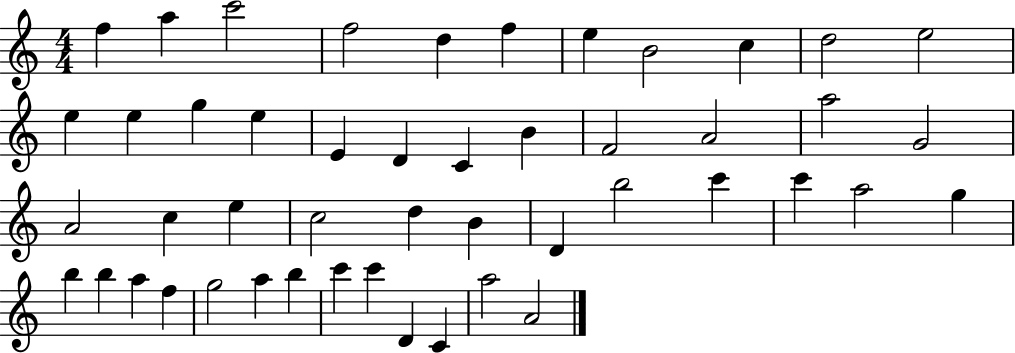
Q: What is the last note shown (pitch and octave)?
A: A4